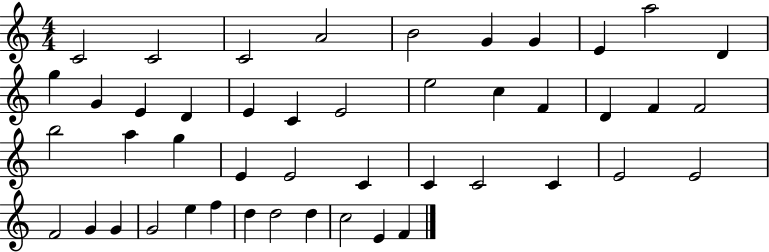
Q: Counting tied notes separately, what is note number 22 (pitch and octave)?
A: F4